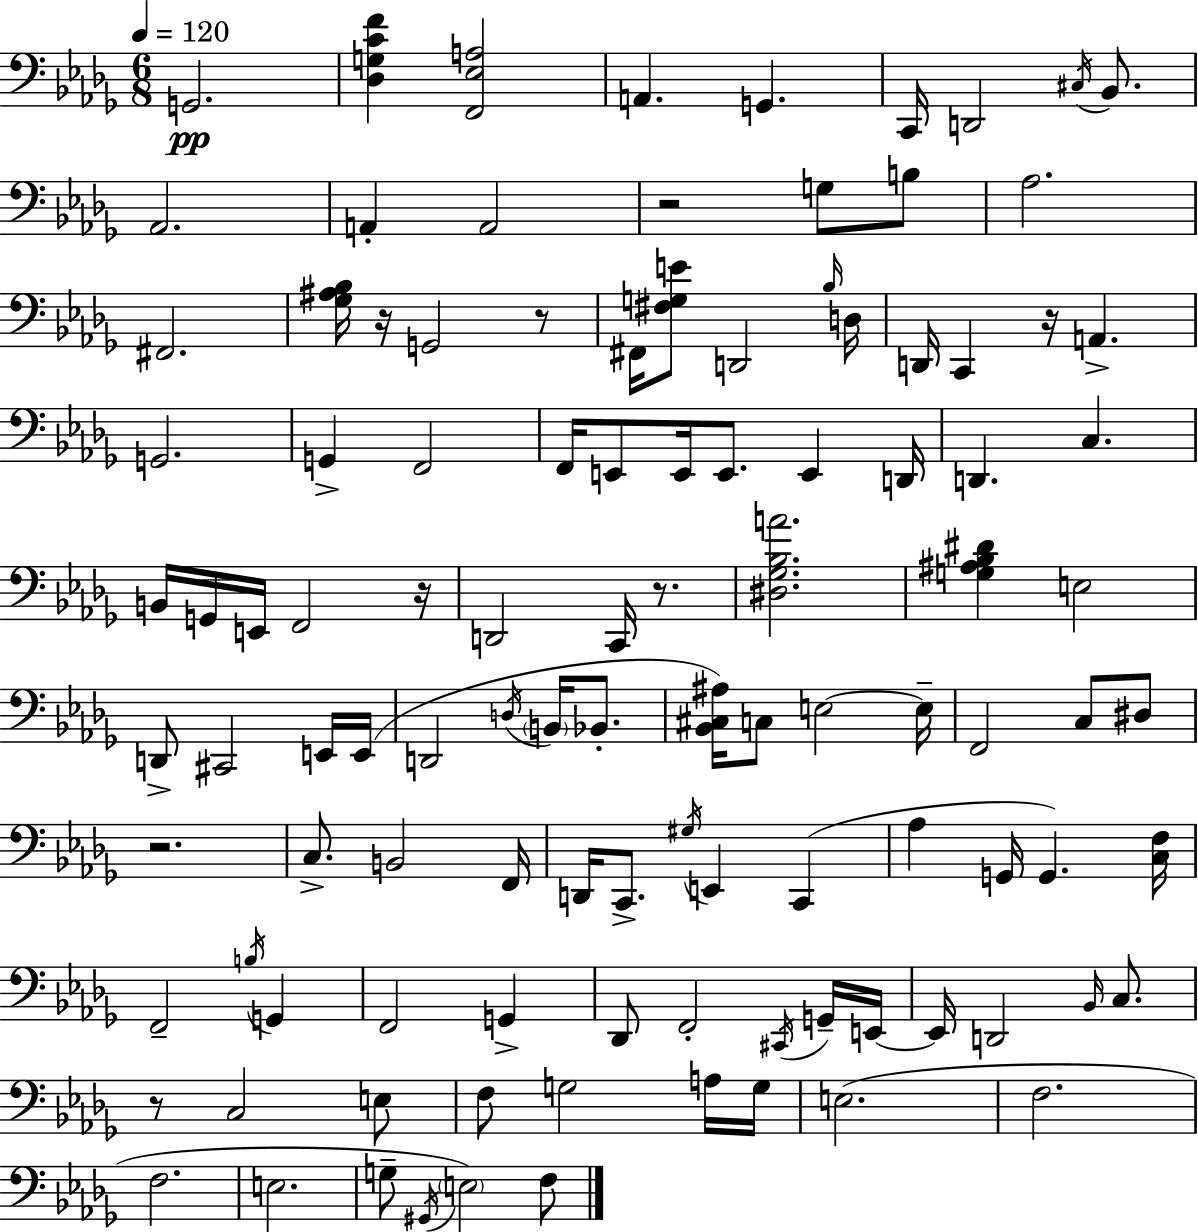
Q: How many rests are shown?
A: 8